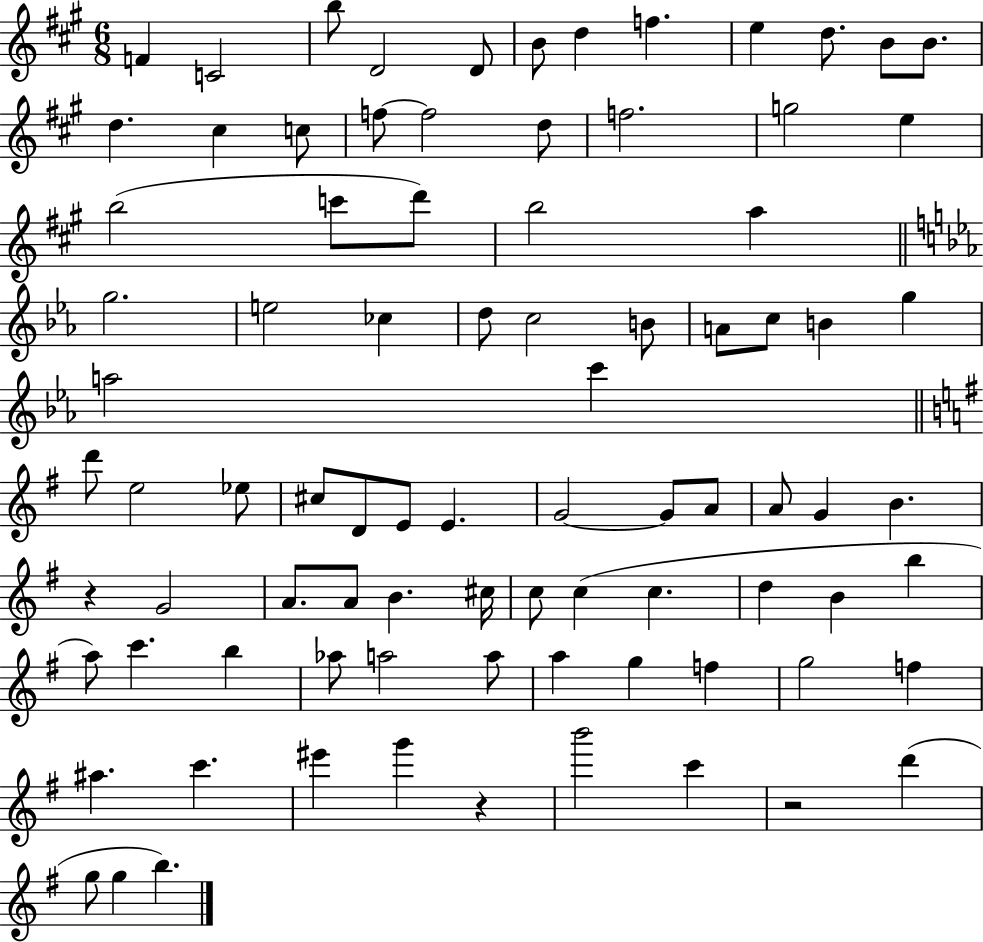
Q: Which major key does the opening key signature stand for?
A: A major